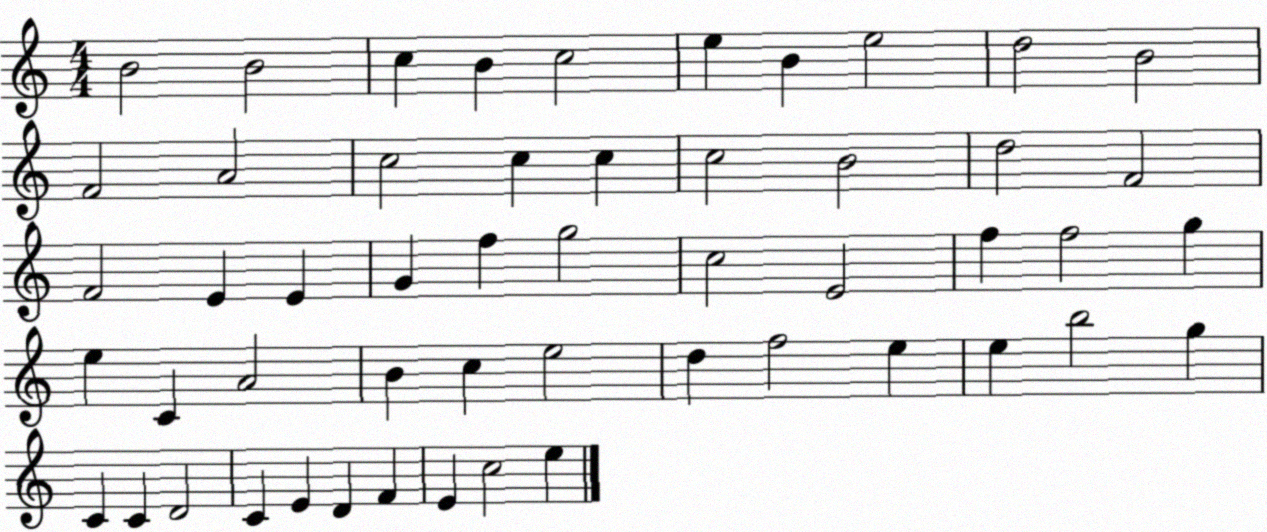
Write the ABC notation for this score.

X:1
T:
M:4/4
L:1/8
K:C
B4 B4 | c2 B2 c4 | e2 B2 e4 | d4 B4 |
F4 A4 | c4 c2 c2 | c4 B4 | d4 F4 |
F4 E2 E2 | G2 f2 g4 | c4 E4 | f2 f4 g2 |
e2 C2 A4 | B2 c2 e4 | d2 f4 e2 | e2 b4 g2 |
C2 C2 D4 | C2 E2 D2 F2 | E2 c4 e2 |]